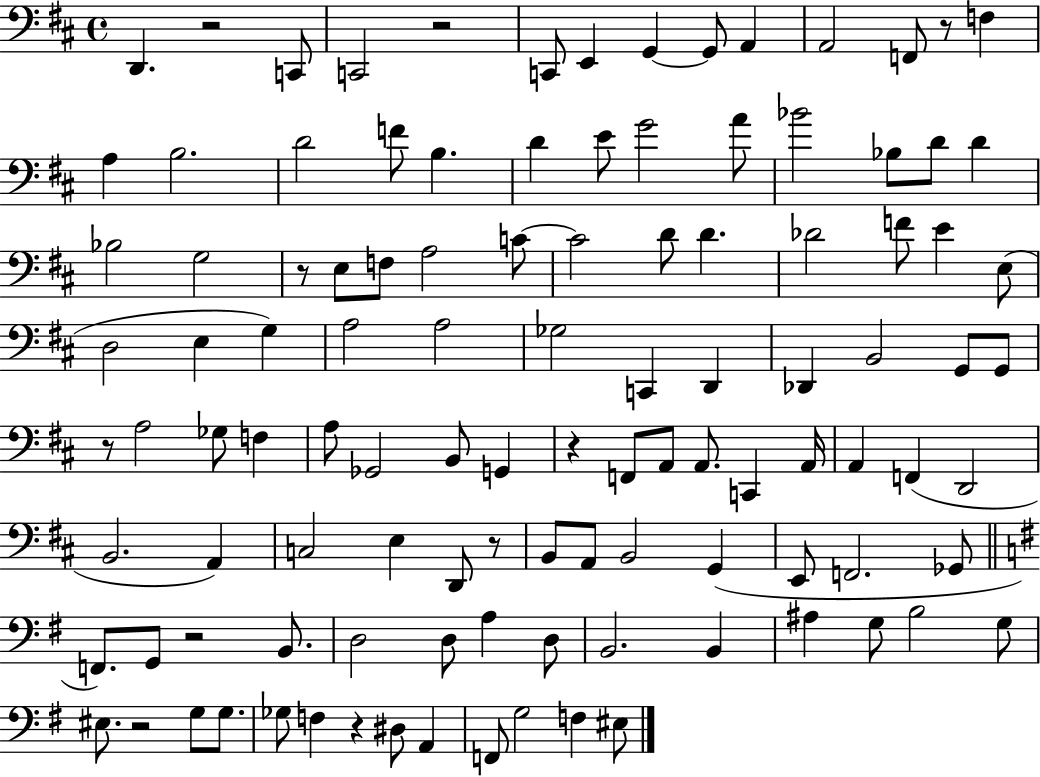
{
  \clef bass
  \time 4/4
  \defaultTimeSignature
  \key d \major
  d,4. r2 c,8 | c,2 r2 | c,8 e,4 g,4~ g,8 a,4 | a,2 f,8 r8 f4 | \break a4 b2. | d'2 f'8 b4. | d'4 e'8 g'2 a'8 | bes'2 bes8 d'8 d'4 | \break bes2 g2 | r8 e8 f8 a2 c'8~ | c'2 d'8 d'4. | des'2 f'8 e'4 e8( | \break d2 e4 g4) | a2 a2 | ges2 c,4 d,4 | des,4 b,2 g,8 g,8 | \break r8 a2 ges8 f4 | a8 ges,2 b,8 g,4 | r4 f,8 a,8 a,8. c,4 a,16 | a,4 f,4( d,2 | \break b,2. a,4) | c2 e4 d,8 r8 | b,8 a,8 b,2 g,4( | e,8 f,2. ges,8 | \break \bar "||" \break \key g \major f,8.) g,8 r2 b,8. | d2 d8 a4 d8 | b,2. b,4 | ais4 g8 b2 g8 | \break eis8. r2 g8 g8. | ges8 f4 r4 dis8 a,4 | f,8 g2 f4 eis8 | \bar "|."
}